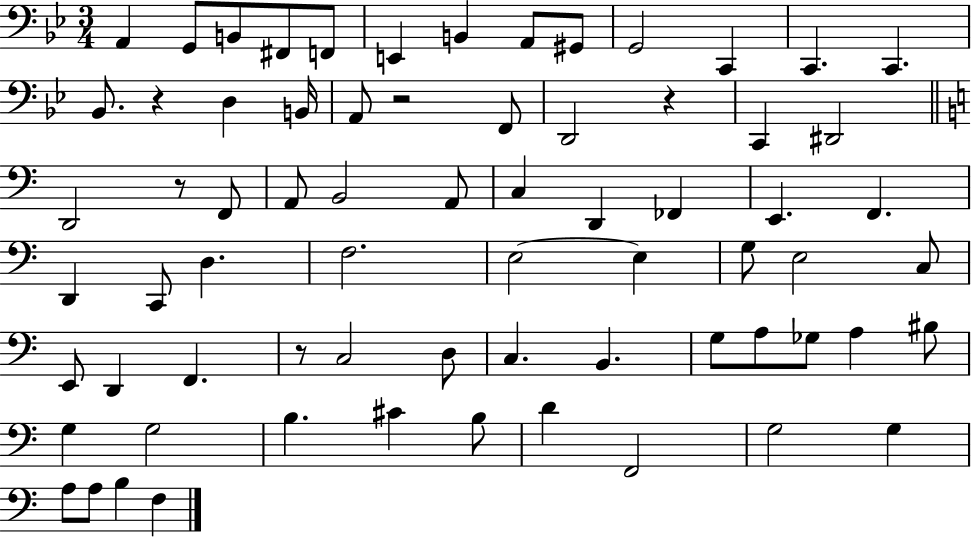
{
  \clef bass
  \numericTimeSignature
  \time 3/4
  \key bes \major
  a,4 g,8 b,8 fis,8 f,8 | e,4 b,4 a,8 gis,8 | g,2 c,4 | c,4. c,4. | \break bes,8. r4 d4 b,16 | a,8 r2 f,8 | d,2 r4 | c,4 dis,2 | \break \bar "||" \break \key c \major d,2 r8 f,8 | a,8 b,2 a,8 | c4 d,4 fes,4 | e,4. f,4. | \break d,4 c,8 d4. | f2. | e2~ e4 | g8 e2 c8 | \break e,8 d,4 f,4. | r8 c2 d8 | c4. b,4. | g8 a8 ges8 a4 bis8 | \break g4 g2 | b4. cis'4 b8 | d'4 f,2 | g2 g4 | \break a8 a8 b4 f4 | \bar "|."
}